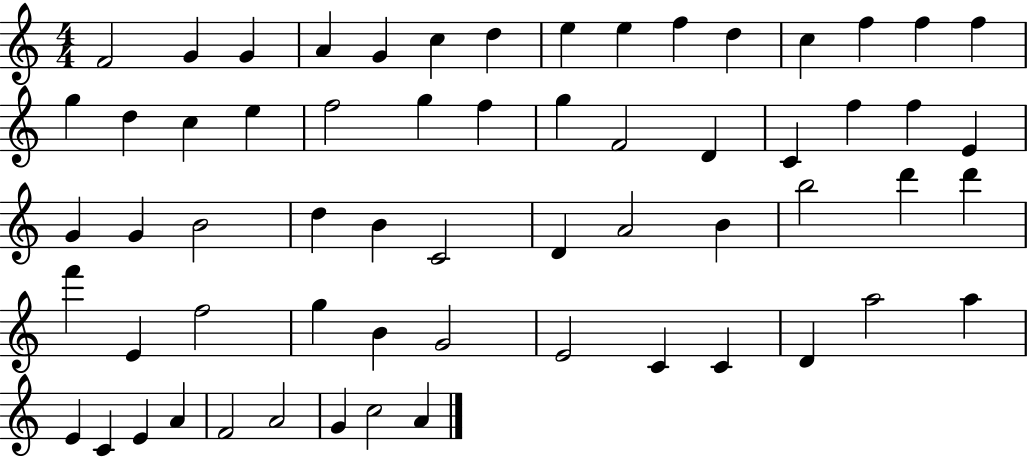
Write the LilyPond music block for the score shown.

{
  \clef treble
  \numericTimeSignature
  \time 4/4
  \key c \major
  f'2 g'4 g'4 | a'4 g'4 c''4 d''4 | e''4 e''4 f''4 d''4 | c''4 f''4 f''4 f''4 | \break g''4 d''4 c''4 e''4 | f''2 g''4 f''4 | g''4 f'2 d'4 | c'4 f''4 f''4 e'4 | \break g'4 g'4 b'2 | d''4 b'4 c'2 | d'4 a'2 b'4 | b''2 d'''4 d'''4 | \break f'''4 e'4 f''2 | g''4 b'4 g'2 | e'2 c'4 c'4 | d'4 a''2 a''4 | \break e'4 c'4 e'4 a'4 | f'2 a'2 | g'4 c''2 a'4 | \bar "|."
}